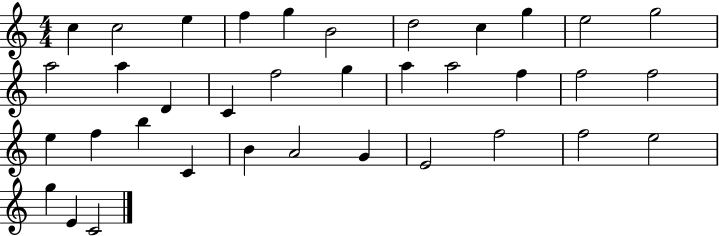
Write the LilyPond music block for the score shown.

{
  \clef treble
  \numericTimeSignature
  \time 4/4
  \key c \major
  c''4 c''2 e''4 | f''4 g''4 b'2 | d''2 c''4 g''4 | e''2 g''2 | \break a''2 a''4 d'4 | c'4 f''2 g''4 | a''4 a''2 f''4 | f''2 f''2 | \break e''4 f''4 b''4 c'4 | b'4 a'2 g'4 | e'2 f''2 | f''2 e''2 | \break g''4 e'4 c'2 | \bar "|."
}